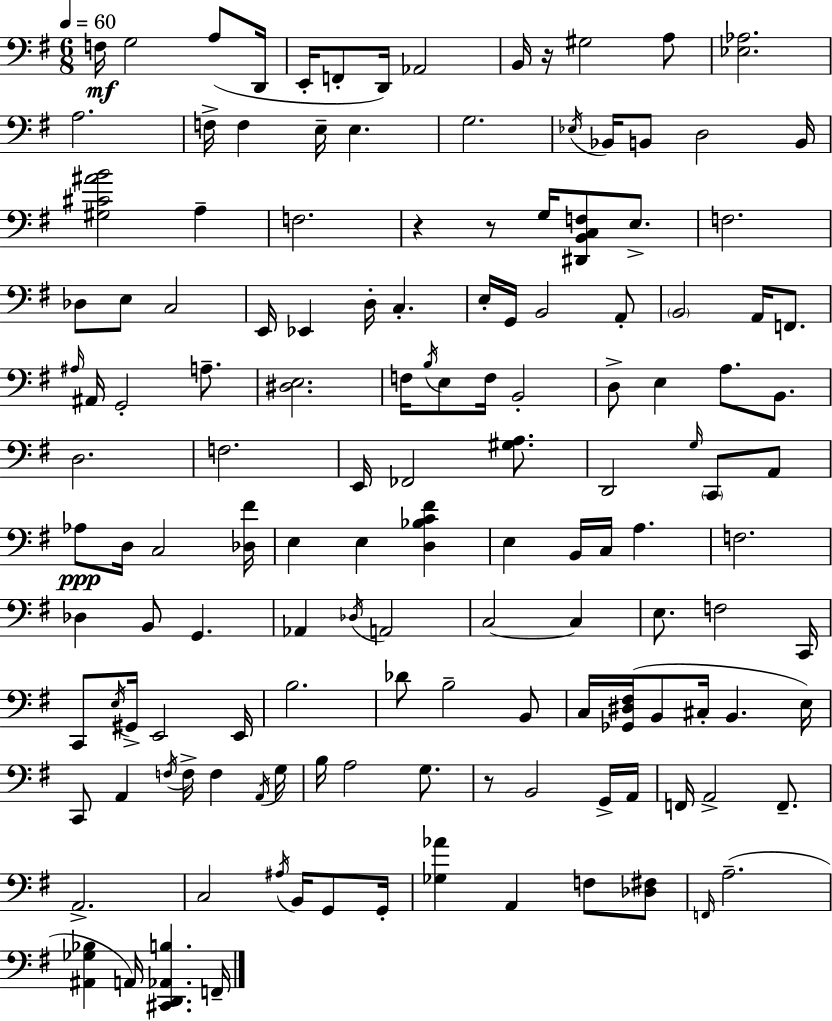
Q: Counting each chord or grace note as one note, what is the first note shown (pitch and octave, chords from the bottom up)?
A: F3